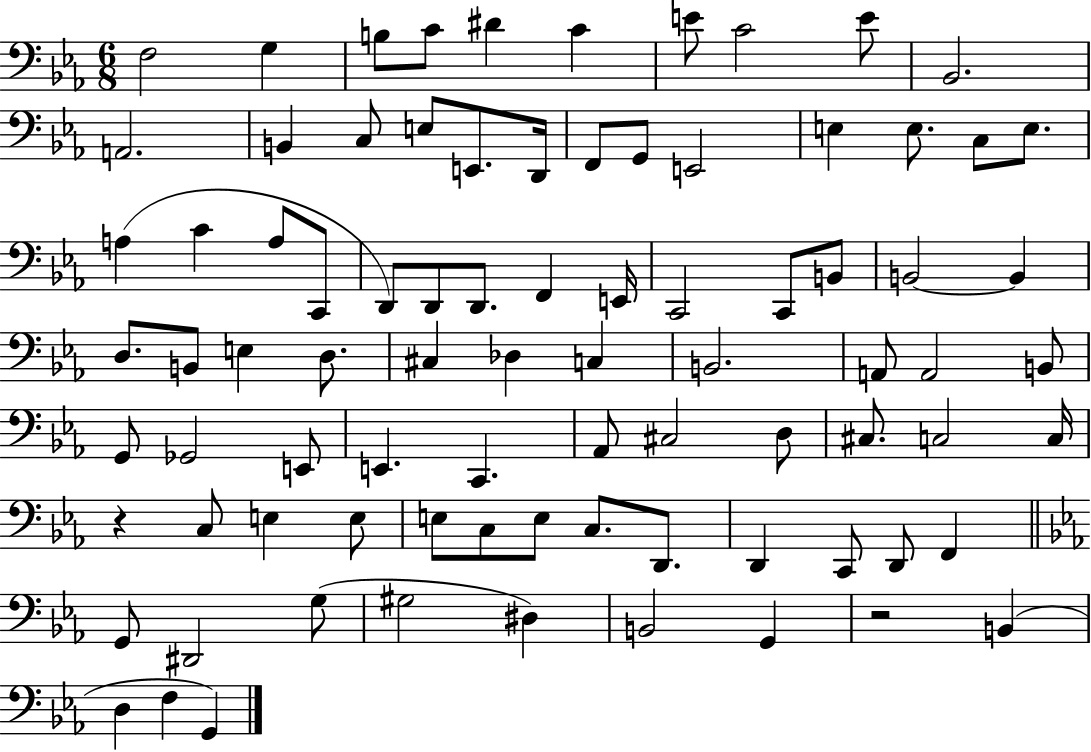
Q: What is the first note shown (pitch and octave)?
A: F3